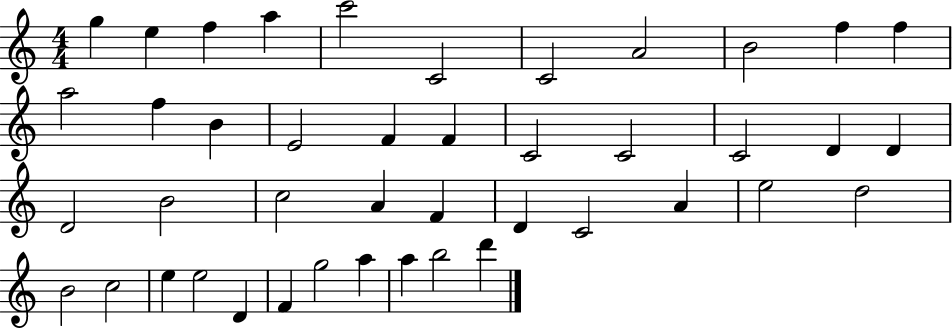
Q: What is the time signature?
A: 4/4